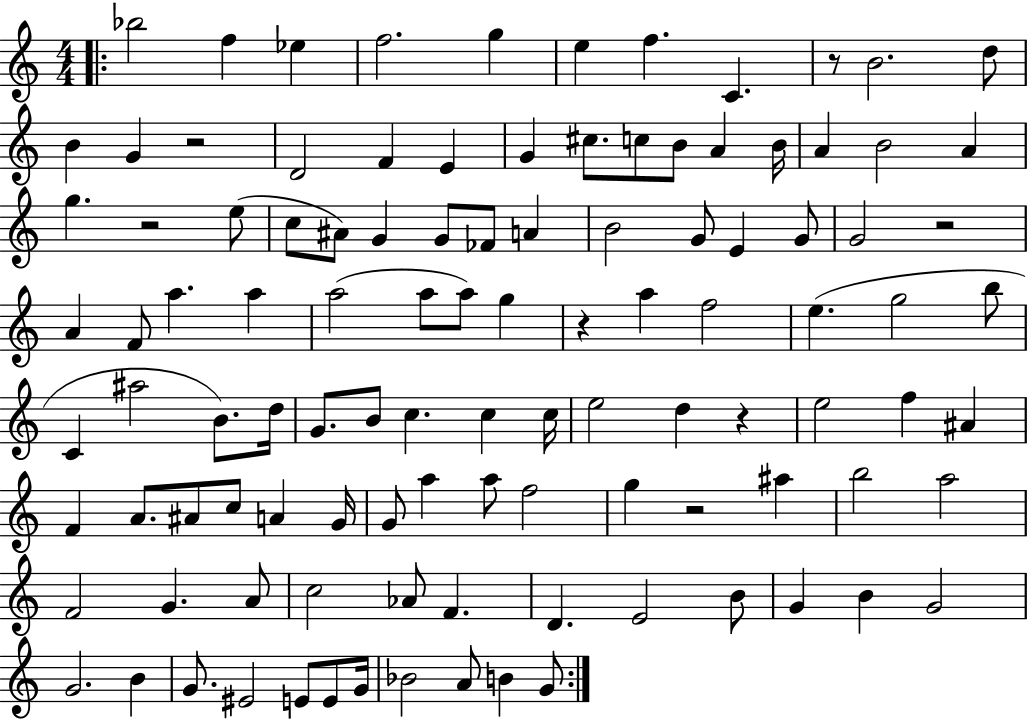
{
  \clef treble
  \numericTimeSignature
  \time 4/4
  \key c \major
  \repeat volta 2 { \bar ".|:" bes''2 f''4 ees''4 | f''2. g''4 | e''4 f''4. c'4. | r8 b'2. d''8 | \break b'4 g'4 r2 | d'2 f'4 e'4 | g'4 cis''8. c''8 b'8 a'4 b'16 | a'4 b'2 a'4 | \break g''4. r2 e''8( | c''8 ais'8) g'4 g'8 fes'8 a'4 | b'2 g'8 e'4 g'8 | g'2 r2 | \break a'4 f'8 a''4. a''4 | a''2( a''8 a''8) g''4 | r4 a''4 f''2 | e''4.( g''2 b''8 | \break c'4 ais''2 b'8.) d''16 | g'8. b'8 c''4. c''4 c''16 | e''2 d''4 r4 | e''2 f''4 ais'4 | \break f'4 a'8. ais'8 c''8 a'4 g'16 | g'8 a''4 a''8 f''2 | g''4 r2 ais''4 | b''2 a''2 | \break f'2 g'4. a'8 | c''2 aes'8 f'4. | d'4. e'2 b'8 | g'4 b'4 g'2 | \break g'2. b'4 | g'8. eis'2 e'8 e'8 g'16 | bes'2 a'8 b'4 g'8 | }
}